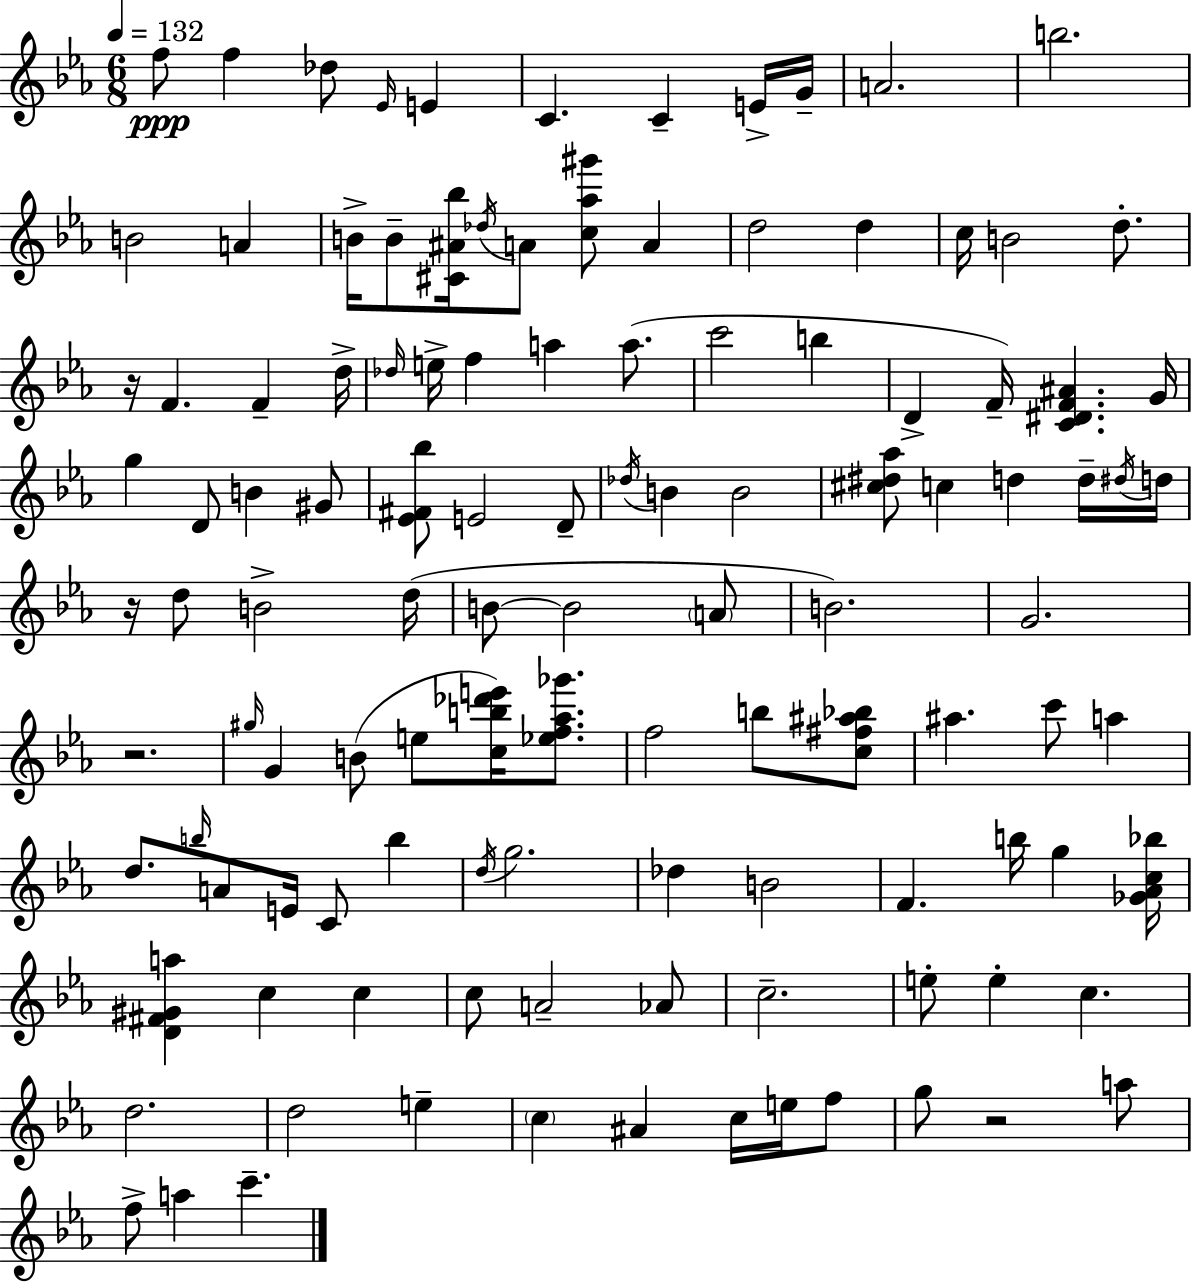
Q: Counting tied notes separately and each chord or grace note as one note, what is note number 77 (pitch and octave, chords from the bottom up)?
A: B5